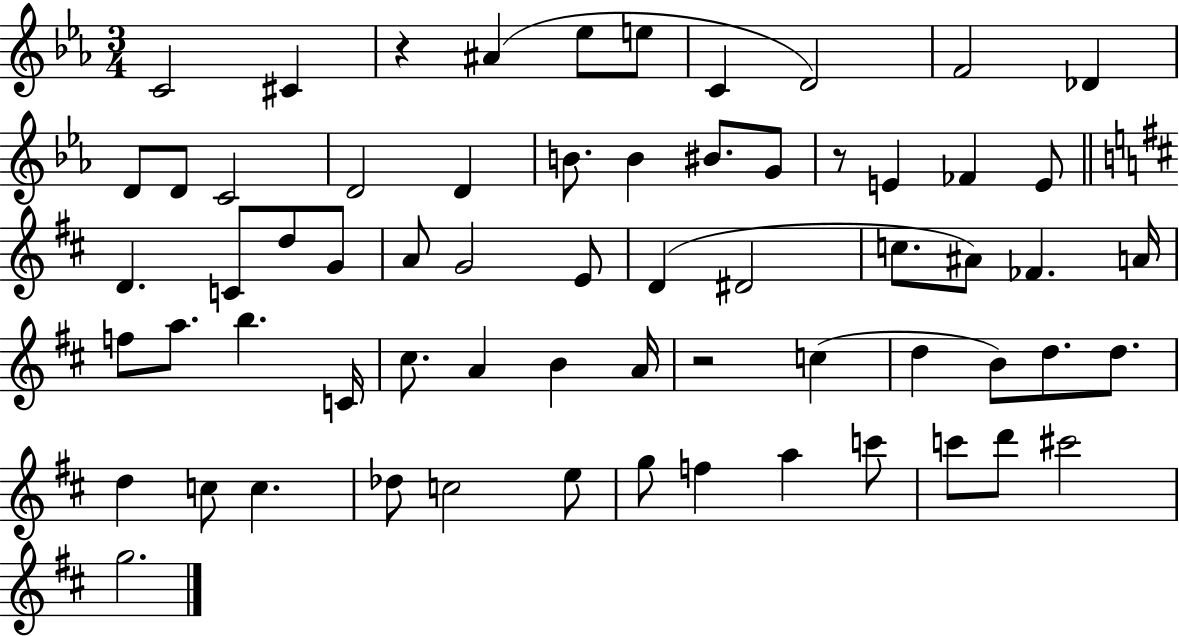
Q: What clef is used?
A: treble